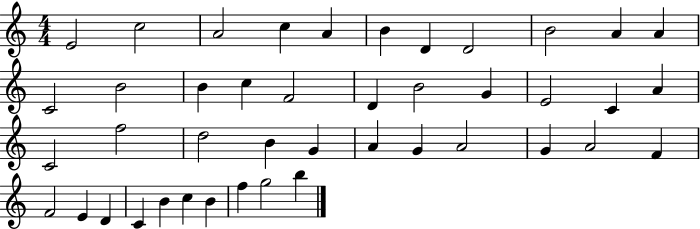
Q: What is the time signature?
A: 4/4